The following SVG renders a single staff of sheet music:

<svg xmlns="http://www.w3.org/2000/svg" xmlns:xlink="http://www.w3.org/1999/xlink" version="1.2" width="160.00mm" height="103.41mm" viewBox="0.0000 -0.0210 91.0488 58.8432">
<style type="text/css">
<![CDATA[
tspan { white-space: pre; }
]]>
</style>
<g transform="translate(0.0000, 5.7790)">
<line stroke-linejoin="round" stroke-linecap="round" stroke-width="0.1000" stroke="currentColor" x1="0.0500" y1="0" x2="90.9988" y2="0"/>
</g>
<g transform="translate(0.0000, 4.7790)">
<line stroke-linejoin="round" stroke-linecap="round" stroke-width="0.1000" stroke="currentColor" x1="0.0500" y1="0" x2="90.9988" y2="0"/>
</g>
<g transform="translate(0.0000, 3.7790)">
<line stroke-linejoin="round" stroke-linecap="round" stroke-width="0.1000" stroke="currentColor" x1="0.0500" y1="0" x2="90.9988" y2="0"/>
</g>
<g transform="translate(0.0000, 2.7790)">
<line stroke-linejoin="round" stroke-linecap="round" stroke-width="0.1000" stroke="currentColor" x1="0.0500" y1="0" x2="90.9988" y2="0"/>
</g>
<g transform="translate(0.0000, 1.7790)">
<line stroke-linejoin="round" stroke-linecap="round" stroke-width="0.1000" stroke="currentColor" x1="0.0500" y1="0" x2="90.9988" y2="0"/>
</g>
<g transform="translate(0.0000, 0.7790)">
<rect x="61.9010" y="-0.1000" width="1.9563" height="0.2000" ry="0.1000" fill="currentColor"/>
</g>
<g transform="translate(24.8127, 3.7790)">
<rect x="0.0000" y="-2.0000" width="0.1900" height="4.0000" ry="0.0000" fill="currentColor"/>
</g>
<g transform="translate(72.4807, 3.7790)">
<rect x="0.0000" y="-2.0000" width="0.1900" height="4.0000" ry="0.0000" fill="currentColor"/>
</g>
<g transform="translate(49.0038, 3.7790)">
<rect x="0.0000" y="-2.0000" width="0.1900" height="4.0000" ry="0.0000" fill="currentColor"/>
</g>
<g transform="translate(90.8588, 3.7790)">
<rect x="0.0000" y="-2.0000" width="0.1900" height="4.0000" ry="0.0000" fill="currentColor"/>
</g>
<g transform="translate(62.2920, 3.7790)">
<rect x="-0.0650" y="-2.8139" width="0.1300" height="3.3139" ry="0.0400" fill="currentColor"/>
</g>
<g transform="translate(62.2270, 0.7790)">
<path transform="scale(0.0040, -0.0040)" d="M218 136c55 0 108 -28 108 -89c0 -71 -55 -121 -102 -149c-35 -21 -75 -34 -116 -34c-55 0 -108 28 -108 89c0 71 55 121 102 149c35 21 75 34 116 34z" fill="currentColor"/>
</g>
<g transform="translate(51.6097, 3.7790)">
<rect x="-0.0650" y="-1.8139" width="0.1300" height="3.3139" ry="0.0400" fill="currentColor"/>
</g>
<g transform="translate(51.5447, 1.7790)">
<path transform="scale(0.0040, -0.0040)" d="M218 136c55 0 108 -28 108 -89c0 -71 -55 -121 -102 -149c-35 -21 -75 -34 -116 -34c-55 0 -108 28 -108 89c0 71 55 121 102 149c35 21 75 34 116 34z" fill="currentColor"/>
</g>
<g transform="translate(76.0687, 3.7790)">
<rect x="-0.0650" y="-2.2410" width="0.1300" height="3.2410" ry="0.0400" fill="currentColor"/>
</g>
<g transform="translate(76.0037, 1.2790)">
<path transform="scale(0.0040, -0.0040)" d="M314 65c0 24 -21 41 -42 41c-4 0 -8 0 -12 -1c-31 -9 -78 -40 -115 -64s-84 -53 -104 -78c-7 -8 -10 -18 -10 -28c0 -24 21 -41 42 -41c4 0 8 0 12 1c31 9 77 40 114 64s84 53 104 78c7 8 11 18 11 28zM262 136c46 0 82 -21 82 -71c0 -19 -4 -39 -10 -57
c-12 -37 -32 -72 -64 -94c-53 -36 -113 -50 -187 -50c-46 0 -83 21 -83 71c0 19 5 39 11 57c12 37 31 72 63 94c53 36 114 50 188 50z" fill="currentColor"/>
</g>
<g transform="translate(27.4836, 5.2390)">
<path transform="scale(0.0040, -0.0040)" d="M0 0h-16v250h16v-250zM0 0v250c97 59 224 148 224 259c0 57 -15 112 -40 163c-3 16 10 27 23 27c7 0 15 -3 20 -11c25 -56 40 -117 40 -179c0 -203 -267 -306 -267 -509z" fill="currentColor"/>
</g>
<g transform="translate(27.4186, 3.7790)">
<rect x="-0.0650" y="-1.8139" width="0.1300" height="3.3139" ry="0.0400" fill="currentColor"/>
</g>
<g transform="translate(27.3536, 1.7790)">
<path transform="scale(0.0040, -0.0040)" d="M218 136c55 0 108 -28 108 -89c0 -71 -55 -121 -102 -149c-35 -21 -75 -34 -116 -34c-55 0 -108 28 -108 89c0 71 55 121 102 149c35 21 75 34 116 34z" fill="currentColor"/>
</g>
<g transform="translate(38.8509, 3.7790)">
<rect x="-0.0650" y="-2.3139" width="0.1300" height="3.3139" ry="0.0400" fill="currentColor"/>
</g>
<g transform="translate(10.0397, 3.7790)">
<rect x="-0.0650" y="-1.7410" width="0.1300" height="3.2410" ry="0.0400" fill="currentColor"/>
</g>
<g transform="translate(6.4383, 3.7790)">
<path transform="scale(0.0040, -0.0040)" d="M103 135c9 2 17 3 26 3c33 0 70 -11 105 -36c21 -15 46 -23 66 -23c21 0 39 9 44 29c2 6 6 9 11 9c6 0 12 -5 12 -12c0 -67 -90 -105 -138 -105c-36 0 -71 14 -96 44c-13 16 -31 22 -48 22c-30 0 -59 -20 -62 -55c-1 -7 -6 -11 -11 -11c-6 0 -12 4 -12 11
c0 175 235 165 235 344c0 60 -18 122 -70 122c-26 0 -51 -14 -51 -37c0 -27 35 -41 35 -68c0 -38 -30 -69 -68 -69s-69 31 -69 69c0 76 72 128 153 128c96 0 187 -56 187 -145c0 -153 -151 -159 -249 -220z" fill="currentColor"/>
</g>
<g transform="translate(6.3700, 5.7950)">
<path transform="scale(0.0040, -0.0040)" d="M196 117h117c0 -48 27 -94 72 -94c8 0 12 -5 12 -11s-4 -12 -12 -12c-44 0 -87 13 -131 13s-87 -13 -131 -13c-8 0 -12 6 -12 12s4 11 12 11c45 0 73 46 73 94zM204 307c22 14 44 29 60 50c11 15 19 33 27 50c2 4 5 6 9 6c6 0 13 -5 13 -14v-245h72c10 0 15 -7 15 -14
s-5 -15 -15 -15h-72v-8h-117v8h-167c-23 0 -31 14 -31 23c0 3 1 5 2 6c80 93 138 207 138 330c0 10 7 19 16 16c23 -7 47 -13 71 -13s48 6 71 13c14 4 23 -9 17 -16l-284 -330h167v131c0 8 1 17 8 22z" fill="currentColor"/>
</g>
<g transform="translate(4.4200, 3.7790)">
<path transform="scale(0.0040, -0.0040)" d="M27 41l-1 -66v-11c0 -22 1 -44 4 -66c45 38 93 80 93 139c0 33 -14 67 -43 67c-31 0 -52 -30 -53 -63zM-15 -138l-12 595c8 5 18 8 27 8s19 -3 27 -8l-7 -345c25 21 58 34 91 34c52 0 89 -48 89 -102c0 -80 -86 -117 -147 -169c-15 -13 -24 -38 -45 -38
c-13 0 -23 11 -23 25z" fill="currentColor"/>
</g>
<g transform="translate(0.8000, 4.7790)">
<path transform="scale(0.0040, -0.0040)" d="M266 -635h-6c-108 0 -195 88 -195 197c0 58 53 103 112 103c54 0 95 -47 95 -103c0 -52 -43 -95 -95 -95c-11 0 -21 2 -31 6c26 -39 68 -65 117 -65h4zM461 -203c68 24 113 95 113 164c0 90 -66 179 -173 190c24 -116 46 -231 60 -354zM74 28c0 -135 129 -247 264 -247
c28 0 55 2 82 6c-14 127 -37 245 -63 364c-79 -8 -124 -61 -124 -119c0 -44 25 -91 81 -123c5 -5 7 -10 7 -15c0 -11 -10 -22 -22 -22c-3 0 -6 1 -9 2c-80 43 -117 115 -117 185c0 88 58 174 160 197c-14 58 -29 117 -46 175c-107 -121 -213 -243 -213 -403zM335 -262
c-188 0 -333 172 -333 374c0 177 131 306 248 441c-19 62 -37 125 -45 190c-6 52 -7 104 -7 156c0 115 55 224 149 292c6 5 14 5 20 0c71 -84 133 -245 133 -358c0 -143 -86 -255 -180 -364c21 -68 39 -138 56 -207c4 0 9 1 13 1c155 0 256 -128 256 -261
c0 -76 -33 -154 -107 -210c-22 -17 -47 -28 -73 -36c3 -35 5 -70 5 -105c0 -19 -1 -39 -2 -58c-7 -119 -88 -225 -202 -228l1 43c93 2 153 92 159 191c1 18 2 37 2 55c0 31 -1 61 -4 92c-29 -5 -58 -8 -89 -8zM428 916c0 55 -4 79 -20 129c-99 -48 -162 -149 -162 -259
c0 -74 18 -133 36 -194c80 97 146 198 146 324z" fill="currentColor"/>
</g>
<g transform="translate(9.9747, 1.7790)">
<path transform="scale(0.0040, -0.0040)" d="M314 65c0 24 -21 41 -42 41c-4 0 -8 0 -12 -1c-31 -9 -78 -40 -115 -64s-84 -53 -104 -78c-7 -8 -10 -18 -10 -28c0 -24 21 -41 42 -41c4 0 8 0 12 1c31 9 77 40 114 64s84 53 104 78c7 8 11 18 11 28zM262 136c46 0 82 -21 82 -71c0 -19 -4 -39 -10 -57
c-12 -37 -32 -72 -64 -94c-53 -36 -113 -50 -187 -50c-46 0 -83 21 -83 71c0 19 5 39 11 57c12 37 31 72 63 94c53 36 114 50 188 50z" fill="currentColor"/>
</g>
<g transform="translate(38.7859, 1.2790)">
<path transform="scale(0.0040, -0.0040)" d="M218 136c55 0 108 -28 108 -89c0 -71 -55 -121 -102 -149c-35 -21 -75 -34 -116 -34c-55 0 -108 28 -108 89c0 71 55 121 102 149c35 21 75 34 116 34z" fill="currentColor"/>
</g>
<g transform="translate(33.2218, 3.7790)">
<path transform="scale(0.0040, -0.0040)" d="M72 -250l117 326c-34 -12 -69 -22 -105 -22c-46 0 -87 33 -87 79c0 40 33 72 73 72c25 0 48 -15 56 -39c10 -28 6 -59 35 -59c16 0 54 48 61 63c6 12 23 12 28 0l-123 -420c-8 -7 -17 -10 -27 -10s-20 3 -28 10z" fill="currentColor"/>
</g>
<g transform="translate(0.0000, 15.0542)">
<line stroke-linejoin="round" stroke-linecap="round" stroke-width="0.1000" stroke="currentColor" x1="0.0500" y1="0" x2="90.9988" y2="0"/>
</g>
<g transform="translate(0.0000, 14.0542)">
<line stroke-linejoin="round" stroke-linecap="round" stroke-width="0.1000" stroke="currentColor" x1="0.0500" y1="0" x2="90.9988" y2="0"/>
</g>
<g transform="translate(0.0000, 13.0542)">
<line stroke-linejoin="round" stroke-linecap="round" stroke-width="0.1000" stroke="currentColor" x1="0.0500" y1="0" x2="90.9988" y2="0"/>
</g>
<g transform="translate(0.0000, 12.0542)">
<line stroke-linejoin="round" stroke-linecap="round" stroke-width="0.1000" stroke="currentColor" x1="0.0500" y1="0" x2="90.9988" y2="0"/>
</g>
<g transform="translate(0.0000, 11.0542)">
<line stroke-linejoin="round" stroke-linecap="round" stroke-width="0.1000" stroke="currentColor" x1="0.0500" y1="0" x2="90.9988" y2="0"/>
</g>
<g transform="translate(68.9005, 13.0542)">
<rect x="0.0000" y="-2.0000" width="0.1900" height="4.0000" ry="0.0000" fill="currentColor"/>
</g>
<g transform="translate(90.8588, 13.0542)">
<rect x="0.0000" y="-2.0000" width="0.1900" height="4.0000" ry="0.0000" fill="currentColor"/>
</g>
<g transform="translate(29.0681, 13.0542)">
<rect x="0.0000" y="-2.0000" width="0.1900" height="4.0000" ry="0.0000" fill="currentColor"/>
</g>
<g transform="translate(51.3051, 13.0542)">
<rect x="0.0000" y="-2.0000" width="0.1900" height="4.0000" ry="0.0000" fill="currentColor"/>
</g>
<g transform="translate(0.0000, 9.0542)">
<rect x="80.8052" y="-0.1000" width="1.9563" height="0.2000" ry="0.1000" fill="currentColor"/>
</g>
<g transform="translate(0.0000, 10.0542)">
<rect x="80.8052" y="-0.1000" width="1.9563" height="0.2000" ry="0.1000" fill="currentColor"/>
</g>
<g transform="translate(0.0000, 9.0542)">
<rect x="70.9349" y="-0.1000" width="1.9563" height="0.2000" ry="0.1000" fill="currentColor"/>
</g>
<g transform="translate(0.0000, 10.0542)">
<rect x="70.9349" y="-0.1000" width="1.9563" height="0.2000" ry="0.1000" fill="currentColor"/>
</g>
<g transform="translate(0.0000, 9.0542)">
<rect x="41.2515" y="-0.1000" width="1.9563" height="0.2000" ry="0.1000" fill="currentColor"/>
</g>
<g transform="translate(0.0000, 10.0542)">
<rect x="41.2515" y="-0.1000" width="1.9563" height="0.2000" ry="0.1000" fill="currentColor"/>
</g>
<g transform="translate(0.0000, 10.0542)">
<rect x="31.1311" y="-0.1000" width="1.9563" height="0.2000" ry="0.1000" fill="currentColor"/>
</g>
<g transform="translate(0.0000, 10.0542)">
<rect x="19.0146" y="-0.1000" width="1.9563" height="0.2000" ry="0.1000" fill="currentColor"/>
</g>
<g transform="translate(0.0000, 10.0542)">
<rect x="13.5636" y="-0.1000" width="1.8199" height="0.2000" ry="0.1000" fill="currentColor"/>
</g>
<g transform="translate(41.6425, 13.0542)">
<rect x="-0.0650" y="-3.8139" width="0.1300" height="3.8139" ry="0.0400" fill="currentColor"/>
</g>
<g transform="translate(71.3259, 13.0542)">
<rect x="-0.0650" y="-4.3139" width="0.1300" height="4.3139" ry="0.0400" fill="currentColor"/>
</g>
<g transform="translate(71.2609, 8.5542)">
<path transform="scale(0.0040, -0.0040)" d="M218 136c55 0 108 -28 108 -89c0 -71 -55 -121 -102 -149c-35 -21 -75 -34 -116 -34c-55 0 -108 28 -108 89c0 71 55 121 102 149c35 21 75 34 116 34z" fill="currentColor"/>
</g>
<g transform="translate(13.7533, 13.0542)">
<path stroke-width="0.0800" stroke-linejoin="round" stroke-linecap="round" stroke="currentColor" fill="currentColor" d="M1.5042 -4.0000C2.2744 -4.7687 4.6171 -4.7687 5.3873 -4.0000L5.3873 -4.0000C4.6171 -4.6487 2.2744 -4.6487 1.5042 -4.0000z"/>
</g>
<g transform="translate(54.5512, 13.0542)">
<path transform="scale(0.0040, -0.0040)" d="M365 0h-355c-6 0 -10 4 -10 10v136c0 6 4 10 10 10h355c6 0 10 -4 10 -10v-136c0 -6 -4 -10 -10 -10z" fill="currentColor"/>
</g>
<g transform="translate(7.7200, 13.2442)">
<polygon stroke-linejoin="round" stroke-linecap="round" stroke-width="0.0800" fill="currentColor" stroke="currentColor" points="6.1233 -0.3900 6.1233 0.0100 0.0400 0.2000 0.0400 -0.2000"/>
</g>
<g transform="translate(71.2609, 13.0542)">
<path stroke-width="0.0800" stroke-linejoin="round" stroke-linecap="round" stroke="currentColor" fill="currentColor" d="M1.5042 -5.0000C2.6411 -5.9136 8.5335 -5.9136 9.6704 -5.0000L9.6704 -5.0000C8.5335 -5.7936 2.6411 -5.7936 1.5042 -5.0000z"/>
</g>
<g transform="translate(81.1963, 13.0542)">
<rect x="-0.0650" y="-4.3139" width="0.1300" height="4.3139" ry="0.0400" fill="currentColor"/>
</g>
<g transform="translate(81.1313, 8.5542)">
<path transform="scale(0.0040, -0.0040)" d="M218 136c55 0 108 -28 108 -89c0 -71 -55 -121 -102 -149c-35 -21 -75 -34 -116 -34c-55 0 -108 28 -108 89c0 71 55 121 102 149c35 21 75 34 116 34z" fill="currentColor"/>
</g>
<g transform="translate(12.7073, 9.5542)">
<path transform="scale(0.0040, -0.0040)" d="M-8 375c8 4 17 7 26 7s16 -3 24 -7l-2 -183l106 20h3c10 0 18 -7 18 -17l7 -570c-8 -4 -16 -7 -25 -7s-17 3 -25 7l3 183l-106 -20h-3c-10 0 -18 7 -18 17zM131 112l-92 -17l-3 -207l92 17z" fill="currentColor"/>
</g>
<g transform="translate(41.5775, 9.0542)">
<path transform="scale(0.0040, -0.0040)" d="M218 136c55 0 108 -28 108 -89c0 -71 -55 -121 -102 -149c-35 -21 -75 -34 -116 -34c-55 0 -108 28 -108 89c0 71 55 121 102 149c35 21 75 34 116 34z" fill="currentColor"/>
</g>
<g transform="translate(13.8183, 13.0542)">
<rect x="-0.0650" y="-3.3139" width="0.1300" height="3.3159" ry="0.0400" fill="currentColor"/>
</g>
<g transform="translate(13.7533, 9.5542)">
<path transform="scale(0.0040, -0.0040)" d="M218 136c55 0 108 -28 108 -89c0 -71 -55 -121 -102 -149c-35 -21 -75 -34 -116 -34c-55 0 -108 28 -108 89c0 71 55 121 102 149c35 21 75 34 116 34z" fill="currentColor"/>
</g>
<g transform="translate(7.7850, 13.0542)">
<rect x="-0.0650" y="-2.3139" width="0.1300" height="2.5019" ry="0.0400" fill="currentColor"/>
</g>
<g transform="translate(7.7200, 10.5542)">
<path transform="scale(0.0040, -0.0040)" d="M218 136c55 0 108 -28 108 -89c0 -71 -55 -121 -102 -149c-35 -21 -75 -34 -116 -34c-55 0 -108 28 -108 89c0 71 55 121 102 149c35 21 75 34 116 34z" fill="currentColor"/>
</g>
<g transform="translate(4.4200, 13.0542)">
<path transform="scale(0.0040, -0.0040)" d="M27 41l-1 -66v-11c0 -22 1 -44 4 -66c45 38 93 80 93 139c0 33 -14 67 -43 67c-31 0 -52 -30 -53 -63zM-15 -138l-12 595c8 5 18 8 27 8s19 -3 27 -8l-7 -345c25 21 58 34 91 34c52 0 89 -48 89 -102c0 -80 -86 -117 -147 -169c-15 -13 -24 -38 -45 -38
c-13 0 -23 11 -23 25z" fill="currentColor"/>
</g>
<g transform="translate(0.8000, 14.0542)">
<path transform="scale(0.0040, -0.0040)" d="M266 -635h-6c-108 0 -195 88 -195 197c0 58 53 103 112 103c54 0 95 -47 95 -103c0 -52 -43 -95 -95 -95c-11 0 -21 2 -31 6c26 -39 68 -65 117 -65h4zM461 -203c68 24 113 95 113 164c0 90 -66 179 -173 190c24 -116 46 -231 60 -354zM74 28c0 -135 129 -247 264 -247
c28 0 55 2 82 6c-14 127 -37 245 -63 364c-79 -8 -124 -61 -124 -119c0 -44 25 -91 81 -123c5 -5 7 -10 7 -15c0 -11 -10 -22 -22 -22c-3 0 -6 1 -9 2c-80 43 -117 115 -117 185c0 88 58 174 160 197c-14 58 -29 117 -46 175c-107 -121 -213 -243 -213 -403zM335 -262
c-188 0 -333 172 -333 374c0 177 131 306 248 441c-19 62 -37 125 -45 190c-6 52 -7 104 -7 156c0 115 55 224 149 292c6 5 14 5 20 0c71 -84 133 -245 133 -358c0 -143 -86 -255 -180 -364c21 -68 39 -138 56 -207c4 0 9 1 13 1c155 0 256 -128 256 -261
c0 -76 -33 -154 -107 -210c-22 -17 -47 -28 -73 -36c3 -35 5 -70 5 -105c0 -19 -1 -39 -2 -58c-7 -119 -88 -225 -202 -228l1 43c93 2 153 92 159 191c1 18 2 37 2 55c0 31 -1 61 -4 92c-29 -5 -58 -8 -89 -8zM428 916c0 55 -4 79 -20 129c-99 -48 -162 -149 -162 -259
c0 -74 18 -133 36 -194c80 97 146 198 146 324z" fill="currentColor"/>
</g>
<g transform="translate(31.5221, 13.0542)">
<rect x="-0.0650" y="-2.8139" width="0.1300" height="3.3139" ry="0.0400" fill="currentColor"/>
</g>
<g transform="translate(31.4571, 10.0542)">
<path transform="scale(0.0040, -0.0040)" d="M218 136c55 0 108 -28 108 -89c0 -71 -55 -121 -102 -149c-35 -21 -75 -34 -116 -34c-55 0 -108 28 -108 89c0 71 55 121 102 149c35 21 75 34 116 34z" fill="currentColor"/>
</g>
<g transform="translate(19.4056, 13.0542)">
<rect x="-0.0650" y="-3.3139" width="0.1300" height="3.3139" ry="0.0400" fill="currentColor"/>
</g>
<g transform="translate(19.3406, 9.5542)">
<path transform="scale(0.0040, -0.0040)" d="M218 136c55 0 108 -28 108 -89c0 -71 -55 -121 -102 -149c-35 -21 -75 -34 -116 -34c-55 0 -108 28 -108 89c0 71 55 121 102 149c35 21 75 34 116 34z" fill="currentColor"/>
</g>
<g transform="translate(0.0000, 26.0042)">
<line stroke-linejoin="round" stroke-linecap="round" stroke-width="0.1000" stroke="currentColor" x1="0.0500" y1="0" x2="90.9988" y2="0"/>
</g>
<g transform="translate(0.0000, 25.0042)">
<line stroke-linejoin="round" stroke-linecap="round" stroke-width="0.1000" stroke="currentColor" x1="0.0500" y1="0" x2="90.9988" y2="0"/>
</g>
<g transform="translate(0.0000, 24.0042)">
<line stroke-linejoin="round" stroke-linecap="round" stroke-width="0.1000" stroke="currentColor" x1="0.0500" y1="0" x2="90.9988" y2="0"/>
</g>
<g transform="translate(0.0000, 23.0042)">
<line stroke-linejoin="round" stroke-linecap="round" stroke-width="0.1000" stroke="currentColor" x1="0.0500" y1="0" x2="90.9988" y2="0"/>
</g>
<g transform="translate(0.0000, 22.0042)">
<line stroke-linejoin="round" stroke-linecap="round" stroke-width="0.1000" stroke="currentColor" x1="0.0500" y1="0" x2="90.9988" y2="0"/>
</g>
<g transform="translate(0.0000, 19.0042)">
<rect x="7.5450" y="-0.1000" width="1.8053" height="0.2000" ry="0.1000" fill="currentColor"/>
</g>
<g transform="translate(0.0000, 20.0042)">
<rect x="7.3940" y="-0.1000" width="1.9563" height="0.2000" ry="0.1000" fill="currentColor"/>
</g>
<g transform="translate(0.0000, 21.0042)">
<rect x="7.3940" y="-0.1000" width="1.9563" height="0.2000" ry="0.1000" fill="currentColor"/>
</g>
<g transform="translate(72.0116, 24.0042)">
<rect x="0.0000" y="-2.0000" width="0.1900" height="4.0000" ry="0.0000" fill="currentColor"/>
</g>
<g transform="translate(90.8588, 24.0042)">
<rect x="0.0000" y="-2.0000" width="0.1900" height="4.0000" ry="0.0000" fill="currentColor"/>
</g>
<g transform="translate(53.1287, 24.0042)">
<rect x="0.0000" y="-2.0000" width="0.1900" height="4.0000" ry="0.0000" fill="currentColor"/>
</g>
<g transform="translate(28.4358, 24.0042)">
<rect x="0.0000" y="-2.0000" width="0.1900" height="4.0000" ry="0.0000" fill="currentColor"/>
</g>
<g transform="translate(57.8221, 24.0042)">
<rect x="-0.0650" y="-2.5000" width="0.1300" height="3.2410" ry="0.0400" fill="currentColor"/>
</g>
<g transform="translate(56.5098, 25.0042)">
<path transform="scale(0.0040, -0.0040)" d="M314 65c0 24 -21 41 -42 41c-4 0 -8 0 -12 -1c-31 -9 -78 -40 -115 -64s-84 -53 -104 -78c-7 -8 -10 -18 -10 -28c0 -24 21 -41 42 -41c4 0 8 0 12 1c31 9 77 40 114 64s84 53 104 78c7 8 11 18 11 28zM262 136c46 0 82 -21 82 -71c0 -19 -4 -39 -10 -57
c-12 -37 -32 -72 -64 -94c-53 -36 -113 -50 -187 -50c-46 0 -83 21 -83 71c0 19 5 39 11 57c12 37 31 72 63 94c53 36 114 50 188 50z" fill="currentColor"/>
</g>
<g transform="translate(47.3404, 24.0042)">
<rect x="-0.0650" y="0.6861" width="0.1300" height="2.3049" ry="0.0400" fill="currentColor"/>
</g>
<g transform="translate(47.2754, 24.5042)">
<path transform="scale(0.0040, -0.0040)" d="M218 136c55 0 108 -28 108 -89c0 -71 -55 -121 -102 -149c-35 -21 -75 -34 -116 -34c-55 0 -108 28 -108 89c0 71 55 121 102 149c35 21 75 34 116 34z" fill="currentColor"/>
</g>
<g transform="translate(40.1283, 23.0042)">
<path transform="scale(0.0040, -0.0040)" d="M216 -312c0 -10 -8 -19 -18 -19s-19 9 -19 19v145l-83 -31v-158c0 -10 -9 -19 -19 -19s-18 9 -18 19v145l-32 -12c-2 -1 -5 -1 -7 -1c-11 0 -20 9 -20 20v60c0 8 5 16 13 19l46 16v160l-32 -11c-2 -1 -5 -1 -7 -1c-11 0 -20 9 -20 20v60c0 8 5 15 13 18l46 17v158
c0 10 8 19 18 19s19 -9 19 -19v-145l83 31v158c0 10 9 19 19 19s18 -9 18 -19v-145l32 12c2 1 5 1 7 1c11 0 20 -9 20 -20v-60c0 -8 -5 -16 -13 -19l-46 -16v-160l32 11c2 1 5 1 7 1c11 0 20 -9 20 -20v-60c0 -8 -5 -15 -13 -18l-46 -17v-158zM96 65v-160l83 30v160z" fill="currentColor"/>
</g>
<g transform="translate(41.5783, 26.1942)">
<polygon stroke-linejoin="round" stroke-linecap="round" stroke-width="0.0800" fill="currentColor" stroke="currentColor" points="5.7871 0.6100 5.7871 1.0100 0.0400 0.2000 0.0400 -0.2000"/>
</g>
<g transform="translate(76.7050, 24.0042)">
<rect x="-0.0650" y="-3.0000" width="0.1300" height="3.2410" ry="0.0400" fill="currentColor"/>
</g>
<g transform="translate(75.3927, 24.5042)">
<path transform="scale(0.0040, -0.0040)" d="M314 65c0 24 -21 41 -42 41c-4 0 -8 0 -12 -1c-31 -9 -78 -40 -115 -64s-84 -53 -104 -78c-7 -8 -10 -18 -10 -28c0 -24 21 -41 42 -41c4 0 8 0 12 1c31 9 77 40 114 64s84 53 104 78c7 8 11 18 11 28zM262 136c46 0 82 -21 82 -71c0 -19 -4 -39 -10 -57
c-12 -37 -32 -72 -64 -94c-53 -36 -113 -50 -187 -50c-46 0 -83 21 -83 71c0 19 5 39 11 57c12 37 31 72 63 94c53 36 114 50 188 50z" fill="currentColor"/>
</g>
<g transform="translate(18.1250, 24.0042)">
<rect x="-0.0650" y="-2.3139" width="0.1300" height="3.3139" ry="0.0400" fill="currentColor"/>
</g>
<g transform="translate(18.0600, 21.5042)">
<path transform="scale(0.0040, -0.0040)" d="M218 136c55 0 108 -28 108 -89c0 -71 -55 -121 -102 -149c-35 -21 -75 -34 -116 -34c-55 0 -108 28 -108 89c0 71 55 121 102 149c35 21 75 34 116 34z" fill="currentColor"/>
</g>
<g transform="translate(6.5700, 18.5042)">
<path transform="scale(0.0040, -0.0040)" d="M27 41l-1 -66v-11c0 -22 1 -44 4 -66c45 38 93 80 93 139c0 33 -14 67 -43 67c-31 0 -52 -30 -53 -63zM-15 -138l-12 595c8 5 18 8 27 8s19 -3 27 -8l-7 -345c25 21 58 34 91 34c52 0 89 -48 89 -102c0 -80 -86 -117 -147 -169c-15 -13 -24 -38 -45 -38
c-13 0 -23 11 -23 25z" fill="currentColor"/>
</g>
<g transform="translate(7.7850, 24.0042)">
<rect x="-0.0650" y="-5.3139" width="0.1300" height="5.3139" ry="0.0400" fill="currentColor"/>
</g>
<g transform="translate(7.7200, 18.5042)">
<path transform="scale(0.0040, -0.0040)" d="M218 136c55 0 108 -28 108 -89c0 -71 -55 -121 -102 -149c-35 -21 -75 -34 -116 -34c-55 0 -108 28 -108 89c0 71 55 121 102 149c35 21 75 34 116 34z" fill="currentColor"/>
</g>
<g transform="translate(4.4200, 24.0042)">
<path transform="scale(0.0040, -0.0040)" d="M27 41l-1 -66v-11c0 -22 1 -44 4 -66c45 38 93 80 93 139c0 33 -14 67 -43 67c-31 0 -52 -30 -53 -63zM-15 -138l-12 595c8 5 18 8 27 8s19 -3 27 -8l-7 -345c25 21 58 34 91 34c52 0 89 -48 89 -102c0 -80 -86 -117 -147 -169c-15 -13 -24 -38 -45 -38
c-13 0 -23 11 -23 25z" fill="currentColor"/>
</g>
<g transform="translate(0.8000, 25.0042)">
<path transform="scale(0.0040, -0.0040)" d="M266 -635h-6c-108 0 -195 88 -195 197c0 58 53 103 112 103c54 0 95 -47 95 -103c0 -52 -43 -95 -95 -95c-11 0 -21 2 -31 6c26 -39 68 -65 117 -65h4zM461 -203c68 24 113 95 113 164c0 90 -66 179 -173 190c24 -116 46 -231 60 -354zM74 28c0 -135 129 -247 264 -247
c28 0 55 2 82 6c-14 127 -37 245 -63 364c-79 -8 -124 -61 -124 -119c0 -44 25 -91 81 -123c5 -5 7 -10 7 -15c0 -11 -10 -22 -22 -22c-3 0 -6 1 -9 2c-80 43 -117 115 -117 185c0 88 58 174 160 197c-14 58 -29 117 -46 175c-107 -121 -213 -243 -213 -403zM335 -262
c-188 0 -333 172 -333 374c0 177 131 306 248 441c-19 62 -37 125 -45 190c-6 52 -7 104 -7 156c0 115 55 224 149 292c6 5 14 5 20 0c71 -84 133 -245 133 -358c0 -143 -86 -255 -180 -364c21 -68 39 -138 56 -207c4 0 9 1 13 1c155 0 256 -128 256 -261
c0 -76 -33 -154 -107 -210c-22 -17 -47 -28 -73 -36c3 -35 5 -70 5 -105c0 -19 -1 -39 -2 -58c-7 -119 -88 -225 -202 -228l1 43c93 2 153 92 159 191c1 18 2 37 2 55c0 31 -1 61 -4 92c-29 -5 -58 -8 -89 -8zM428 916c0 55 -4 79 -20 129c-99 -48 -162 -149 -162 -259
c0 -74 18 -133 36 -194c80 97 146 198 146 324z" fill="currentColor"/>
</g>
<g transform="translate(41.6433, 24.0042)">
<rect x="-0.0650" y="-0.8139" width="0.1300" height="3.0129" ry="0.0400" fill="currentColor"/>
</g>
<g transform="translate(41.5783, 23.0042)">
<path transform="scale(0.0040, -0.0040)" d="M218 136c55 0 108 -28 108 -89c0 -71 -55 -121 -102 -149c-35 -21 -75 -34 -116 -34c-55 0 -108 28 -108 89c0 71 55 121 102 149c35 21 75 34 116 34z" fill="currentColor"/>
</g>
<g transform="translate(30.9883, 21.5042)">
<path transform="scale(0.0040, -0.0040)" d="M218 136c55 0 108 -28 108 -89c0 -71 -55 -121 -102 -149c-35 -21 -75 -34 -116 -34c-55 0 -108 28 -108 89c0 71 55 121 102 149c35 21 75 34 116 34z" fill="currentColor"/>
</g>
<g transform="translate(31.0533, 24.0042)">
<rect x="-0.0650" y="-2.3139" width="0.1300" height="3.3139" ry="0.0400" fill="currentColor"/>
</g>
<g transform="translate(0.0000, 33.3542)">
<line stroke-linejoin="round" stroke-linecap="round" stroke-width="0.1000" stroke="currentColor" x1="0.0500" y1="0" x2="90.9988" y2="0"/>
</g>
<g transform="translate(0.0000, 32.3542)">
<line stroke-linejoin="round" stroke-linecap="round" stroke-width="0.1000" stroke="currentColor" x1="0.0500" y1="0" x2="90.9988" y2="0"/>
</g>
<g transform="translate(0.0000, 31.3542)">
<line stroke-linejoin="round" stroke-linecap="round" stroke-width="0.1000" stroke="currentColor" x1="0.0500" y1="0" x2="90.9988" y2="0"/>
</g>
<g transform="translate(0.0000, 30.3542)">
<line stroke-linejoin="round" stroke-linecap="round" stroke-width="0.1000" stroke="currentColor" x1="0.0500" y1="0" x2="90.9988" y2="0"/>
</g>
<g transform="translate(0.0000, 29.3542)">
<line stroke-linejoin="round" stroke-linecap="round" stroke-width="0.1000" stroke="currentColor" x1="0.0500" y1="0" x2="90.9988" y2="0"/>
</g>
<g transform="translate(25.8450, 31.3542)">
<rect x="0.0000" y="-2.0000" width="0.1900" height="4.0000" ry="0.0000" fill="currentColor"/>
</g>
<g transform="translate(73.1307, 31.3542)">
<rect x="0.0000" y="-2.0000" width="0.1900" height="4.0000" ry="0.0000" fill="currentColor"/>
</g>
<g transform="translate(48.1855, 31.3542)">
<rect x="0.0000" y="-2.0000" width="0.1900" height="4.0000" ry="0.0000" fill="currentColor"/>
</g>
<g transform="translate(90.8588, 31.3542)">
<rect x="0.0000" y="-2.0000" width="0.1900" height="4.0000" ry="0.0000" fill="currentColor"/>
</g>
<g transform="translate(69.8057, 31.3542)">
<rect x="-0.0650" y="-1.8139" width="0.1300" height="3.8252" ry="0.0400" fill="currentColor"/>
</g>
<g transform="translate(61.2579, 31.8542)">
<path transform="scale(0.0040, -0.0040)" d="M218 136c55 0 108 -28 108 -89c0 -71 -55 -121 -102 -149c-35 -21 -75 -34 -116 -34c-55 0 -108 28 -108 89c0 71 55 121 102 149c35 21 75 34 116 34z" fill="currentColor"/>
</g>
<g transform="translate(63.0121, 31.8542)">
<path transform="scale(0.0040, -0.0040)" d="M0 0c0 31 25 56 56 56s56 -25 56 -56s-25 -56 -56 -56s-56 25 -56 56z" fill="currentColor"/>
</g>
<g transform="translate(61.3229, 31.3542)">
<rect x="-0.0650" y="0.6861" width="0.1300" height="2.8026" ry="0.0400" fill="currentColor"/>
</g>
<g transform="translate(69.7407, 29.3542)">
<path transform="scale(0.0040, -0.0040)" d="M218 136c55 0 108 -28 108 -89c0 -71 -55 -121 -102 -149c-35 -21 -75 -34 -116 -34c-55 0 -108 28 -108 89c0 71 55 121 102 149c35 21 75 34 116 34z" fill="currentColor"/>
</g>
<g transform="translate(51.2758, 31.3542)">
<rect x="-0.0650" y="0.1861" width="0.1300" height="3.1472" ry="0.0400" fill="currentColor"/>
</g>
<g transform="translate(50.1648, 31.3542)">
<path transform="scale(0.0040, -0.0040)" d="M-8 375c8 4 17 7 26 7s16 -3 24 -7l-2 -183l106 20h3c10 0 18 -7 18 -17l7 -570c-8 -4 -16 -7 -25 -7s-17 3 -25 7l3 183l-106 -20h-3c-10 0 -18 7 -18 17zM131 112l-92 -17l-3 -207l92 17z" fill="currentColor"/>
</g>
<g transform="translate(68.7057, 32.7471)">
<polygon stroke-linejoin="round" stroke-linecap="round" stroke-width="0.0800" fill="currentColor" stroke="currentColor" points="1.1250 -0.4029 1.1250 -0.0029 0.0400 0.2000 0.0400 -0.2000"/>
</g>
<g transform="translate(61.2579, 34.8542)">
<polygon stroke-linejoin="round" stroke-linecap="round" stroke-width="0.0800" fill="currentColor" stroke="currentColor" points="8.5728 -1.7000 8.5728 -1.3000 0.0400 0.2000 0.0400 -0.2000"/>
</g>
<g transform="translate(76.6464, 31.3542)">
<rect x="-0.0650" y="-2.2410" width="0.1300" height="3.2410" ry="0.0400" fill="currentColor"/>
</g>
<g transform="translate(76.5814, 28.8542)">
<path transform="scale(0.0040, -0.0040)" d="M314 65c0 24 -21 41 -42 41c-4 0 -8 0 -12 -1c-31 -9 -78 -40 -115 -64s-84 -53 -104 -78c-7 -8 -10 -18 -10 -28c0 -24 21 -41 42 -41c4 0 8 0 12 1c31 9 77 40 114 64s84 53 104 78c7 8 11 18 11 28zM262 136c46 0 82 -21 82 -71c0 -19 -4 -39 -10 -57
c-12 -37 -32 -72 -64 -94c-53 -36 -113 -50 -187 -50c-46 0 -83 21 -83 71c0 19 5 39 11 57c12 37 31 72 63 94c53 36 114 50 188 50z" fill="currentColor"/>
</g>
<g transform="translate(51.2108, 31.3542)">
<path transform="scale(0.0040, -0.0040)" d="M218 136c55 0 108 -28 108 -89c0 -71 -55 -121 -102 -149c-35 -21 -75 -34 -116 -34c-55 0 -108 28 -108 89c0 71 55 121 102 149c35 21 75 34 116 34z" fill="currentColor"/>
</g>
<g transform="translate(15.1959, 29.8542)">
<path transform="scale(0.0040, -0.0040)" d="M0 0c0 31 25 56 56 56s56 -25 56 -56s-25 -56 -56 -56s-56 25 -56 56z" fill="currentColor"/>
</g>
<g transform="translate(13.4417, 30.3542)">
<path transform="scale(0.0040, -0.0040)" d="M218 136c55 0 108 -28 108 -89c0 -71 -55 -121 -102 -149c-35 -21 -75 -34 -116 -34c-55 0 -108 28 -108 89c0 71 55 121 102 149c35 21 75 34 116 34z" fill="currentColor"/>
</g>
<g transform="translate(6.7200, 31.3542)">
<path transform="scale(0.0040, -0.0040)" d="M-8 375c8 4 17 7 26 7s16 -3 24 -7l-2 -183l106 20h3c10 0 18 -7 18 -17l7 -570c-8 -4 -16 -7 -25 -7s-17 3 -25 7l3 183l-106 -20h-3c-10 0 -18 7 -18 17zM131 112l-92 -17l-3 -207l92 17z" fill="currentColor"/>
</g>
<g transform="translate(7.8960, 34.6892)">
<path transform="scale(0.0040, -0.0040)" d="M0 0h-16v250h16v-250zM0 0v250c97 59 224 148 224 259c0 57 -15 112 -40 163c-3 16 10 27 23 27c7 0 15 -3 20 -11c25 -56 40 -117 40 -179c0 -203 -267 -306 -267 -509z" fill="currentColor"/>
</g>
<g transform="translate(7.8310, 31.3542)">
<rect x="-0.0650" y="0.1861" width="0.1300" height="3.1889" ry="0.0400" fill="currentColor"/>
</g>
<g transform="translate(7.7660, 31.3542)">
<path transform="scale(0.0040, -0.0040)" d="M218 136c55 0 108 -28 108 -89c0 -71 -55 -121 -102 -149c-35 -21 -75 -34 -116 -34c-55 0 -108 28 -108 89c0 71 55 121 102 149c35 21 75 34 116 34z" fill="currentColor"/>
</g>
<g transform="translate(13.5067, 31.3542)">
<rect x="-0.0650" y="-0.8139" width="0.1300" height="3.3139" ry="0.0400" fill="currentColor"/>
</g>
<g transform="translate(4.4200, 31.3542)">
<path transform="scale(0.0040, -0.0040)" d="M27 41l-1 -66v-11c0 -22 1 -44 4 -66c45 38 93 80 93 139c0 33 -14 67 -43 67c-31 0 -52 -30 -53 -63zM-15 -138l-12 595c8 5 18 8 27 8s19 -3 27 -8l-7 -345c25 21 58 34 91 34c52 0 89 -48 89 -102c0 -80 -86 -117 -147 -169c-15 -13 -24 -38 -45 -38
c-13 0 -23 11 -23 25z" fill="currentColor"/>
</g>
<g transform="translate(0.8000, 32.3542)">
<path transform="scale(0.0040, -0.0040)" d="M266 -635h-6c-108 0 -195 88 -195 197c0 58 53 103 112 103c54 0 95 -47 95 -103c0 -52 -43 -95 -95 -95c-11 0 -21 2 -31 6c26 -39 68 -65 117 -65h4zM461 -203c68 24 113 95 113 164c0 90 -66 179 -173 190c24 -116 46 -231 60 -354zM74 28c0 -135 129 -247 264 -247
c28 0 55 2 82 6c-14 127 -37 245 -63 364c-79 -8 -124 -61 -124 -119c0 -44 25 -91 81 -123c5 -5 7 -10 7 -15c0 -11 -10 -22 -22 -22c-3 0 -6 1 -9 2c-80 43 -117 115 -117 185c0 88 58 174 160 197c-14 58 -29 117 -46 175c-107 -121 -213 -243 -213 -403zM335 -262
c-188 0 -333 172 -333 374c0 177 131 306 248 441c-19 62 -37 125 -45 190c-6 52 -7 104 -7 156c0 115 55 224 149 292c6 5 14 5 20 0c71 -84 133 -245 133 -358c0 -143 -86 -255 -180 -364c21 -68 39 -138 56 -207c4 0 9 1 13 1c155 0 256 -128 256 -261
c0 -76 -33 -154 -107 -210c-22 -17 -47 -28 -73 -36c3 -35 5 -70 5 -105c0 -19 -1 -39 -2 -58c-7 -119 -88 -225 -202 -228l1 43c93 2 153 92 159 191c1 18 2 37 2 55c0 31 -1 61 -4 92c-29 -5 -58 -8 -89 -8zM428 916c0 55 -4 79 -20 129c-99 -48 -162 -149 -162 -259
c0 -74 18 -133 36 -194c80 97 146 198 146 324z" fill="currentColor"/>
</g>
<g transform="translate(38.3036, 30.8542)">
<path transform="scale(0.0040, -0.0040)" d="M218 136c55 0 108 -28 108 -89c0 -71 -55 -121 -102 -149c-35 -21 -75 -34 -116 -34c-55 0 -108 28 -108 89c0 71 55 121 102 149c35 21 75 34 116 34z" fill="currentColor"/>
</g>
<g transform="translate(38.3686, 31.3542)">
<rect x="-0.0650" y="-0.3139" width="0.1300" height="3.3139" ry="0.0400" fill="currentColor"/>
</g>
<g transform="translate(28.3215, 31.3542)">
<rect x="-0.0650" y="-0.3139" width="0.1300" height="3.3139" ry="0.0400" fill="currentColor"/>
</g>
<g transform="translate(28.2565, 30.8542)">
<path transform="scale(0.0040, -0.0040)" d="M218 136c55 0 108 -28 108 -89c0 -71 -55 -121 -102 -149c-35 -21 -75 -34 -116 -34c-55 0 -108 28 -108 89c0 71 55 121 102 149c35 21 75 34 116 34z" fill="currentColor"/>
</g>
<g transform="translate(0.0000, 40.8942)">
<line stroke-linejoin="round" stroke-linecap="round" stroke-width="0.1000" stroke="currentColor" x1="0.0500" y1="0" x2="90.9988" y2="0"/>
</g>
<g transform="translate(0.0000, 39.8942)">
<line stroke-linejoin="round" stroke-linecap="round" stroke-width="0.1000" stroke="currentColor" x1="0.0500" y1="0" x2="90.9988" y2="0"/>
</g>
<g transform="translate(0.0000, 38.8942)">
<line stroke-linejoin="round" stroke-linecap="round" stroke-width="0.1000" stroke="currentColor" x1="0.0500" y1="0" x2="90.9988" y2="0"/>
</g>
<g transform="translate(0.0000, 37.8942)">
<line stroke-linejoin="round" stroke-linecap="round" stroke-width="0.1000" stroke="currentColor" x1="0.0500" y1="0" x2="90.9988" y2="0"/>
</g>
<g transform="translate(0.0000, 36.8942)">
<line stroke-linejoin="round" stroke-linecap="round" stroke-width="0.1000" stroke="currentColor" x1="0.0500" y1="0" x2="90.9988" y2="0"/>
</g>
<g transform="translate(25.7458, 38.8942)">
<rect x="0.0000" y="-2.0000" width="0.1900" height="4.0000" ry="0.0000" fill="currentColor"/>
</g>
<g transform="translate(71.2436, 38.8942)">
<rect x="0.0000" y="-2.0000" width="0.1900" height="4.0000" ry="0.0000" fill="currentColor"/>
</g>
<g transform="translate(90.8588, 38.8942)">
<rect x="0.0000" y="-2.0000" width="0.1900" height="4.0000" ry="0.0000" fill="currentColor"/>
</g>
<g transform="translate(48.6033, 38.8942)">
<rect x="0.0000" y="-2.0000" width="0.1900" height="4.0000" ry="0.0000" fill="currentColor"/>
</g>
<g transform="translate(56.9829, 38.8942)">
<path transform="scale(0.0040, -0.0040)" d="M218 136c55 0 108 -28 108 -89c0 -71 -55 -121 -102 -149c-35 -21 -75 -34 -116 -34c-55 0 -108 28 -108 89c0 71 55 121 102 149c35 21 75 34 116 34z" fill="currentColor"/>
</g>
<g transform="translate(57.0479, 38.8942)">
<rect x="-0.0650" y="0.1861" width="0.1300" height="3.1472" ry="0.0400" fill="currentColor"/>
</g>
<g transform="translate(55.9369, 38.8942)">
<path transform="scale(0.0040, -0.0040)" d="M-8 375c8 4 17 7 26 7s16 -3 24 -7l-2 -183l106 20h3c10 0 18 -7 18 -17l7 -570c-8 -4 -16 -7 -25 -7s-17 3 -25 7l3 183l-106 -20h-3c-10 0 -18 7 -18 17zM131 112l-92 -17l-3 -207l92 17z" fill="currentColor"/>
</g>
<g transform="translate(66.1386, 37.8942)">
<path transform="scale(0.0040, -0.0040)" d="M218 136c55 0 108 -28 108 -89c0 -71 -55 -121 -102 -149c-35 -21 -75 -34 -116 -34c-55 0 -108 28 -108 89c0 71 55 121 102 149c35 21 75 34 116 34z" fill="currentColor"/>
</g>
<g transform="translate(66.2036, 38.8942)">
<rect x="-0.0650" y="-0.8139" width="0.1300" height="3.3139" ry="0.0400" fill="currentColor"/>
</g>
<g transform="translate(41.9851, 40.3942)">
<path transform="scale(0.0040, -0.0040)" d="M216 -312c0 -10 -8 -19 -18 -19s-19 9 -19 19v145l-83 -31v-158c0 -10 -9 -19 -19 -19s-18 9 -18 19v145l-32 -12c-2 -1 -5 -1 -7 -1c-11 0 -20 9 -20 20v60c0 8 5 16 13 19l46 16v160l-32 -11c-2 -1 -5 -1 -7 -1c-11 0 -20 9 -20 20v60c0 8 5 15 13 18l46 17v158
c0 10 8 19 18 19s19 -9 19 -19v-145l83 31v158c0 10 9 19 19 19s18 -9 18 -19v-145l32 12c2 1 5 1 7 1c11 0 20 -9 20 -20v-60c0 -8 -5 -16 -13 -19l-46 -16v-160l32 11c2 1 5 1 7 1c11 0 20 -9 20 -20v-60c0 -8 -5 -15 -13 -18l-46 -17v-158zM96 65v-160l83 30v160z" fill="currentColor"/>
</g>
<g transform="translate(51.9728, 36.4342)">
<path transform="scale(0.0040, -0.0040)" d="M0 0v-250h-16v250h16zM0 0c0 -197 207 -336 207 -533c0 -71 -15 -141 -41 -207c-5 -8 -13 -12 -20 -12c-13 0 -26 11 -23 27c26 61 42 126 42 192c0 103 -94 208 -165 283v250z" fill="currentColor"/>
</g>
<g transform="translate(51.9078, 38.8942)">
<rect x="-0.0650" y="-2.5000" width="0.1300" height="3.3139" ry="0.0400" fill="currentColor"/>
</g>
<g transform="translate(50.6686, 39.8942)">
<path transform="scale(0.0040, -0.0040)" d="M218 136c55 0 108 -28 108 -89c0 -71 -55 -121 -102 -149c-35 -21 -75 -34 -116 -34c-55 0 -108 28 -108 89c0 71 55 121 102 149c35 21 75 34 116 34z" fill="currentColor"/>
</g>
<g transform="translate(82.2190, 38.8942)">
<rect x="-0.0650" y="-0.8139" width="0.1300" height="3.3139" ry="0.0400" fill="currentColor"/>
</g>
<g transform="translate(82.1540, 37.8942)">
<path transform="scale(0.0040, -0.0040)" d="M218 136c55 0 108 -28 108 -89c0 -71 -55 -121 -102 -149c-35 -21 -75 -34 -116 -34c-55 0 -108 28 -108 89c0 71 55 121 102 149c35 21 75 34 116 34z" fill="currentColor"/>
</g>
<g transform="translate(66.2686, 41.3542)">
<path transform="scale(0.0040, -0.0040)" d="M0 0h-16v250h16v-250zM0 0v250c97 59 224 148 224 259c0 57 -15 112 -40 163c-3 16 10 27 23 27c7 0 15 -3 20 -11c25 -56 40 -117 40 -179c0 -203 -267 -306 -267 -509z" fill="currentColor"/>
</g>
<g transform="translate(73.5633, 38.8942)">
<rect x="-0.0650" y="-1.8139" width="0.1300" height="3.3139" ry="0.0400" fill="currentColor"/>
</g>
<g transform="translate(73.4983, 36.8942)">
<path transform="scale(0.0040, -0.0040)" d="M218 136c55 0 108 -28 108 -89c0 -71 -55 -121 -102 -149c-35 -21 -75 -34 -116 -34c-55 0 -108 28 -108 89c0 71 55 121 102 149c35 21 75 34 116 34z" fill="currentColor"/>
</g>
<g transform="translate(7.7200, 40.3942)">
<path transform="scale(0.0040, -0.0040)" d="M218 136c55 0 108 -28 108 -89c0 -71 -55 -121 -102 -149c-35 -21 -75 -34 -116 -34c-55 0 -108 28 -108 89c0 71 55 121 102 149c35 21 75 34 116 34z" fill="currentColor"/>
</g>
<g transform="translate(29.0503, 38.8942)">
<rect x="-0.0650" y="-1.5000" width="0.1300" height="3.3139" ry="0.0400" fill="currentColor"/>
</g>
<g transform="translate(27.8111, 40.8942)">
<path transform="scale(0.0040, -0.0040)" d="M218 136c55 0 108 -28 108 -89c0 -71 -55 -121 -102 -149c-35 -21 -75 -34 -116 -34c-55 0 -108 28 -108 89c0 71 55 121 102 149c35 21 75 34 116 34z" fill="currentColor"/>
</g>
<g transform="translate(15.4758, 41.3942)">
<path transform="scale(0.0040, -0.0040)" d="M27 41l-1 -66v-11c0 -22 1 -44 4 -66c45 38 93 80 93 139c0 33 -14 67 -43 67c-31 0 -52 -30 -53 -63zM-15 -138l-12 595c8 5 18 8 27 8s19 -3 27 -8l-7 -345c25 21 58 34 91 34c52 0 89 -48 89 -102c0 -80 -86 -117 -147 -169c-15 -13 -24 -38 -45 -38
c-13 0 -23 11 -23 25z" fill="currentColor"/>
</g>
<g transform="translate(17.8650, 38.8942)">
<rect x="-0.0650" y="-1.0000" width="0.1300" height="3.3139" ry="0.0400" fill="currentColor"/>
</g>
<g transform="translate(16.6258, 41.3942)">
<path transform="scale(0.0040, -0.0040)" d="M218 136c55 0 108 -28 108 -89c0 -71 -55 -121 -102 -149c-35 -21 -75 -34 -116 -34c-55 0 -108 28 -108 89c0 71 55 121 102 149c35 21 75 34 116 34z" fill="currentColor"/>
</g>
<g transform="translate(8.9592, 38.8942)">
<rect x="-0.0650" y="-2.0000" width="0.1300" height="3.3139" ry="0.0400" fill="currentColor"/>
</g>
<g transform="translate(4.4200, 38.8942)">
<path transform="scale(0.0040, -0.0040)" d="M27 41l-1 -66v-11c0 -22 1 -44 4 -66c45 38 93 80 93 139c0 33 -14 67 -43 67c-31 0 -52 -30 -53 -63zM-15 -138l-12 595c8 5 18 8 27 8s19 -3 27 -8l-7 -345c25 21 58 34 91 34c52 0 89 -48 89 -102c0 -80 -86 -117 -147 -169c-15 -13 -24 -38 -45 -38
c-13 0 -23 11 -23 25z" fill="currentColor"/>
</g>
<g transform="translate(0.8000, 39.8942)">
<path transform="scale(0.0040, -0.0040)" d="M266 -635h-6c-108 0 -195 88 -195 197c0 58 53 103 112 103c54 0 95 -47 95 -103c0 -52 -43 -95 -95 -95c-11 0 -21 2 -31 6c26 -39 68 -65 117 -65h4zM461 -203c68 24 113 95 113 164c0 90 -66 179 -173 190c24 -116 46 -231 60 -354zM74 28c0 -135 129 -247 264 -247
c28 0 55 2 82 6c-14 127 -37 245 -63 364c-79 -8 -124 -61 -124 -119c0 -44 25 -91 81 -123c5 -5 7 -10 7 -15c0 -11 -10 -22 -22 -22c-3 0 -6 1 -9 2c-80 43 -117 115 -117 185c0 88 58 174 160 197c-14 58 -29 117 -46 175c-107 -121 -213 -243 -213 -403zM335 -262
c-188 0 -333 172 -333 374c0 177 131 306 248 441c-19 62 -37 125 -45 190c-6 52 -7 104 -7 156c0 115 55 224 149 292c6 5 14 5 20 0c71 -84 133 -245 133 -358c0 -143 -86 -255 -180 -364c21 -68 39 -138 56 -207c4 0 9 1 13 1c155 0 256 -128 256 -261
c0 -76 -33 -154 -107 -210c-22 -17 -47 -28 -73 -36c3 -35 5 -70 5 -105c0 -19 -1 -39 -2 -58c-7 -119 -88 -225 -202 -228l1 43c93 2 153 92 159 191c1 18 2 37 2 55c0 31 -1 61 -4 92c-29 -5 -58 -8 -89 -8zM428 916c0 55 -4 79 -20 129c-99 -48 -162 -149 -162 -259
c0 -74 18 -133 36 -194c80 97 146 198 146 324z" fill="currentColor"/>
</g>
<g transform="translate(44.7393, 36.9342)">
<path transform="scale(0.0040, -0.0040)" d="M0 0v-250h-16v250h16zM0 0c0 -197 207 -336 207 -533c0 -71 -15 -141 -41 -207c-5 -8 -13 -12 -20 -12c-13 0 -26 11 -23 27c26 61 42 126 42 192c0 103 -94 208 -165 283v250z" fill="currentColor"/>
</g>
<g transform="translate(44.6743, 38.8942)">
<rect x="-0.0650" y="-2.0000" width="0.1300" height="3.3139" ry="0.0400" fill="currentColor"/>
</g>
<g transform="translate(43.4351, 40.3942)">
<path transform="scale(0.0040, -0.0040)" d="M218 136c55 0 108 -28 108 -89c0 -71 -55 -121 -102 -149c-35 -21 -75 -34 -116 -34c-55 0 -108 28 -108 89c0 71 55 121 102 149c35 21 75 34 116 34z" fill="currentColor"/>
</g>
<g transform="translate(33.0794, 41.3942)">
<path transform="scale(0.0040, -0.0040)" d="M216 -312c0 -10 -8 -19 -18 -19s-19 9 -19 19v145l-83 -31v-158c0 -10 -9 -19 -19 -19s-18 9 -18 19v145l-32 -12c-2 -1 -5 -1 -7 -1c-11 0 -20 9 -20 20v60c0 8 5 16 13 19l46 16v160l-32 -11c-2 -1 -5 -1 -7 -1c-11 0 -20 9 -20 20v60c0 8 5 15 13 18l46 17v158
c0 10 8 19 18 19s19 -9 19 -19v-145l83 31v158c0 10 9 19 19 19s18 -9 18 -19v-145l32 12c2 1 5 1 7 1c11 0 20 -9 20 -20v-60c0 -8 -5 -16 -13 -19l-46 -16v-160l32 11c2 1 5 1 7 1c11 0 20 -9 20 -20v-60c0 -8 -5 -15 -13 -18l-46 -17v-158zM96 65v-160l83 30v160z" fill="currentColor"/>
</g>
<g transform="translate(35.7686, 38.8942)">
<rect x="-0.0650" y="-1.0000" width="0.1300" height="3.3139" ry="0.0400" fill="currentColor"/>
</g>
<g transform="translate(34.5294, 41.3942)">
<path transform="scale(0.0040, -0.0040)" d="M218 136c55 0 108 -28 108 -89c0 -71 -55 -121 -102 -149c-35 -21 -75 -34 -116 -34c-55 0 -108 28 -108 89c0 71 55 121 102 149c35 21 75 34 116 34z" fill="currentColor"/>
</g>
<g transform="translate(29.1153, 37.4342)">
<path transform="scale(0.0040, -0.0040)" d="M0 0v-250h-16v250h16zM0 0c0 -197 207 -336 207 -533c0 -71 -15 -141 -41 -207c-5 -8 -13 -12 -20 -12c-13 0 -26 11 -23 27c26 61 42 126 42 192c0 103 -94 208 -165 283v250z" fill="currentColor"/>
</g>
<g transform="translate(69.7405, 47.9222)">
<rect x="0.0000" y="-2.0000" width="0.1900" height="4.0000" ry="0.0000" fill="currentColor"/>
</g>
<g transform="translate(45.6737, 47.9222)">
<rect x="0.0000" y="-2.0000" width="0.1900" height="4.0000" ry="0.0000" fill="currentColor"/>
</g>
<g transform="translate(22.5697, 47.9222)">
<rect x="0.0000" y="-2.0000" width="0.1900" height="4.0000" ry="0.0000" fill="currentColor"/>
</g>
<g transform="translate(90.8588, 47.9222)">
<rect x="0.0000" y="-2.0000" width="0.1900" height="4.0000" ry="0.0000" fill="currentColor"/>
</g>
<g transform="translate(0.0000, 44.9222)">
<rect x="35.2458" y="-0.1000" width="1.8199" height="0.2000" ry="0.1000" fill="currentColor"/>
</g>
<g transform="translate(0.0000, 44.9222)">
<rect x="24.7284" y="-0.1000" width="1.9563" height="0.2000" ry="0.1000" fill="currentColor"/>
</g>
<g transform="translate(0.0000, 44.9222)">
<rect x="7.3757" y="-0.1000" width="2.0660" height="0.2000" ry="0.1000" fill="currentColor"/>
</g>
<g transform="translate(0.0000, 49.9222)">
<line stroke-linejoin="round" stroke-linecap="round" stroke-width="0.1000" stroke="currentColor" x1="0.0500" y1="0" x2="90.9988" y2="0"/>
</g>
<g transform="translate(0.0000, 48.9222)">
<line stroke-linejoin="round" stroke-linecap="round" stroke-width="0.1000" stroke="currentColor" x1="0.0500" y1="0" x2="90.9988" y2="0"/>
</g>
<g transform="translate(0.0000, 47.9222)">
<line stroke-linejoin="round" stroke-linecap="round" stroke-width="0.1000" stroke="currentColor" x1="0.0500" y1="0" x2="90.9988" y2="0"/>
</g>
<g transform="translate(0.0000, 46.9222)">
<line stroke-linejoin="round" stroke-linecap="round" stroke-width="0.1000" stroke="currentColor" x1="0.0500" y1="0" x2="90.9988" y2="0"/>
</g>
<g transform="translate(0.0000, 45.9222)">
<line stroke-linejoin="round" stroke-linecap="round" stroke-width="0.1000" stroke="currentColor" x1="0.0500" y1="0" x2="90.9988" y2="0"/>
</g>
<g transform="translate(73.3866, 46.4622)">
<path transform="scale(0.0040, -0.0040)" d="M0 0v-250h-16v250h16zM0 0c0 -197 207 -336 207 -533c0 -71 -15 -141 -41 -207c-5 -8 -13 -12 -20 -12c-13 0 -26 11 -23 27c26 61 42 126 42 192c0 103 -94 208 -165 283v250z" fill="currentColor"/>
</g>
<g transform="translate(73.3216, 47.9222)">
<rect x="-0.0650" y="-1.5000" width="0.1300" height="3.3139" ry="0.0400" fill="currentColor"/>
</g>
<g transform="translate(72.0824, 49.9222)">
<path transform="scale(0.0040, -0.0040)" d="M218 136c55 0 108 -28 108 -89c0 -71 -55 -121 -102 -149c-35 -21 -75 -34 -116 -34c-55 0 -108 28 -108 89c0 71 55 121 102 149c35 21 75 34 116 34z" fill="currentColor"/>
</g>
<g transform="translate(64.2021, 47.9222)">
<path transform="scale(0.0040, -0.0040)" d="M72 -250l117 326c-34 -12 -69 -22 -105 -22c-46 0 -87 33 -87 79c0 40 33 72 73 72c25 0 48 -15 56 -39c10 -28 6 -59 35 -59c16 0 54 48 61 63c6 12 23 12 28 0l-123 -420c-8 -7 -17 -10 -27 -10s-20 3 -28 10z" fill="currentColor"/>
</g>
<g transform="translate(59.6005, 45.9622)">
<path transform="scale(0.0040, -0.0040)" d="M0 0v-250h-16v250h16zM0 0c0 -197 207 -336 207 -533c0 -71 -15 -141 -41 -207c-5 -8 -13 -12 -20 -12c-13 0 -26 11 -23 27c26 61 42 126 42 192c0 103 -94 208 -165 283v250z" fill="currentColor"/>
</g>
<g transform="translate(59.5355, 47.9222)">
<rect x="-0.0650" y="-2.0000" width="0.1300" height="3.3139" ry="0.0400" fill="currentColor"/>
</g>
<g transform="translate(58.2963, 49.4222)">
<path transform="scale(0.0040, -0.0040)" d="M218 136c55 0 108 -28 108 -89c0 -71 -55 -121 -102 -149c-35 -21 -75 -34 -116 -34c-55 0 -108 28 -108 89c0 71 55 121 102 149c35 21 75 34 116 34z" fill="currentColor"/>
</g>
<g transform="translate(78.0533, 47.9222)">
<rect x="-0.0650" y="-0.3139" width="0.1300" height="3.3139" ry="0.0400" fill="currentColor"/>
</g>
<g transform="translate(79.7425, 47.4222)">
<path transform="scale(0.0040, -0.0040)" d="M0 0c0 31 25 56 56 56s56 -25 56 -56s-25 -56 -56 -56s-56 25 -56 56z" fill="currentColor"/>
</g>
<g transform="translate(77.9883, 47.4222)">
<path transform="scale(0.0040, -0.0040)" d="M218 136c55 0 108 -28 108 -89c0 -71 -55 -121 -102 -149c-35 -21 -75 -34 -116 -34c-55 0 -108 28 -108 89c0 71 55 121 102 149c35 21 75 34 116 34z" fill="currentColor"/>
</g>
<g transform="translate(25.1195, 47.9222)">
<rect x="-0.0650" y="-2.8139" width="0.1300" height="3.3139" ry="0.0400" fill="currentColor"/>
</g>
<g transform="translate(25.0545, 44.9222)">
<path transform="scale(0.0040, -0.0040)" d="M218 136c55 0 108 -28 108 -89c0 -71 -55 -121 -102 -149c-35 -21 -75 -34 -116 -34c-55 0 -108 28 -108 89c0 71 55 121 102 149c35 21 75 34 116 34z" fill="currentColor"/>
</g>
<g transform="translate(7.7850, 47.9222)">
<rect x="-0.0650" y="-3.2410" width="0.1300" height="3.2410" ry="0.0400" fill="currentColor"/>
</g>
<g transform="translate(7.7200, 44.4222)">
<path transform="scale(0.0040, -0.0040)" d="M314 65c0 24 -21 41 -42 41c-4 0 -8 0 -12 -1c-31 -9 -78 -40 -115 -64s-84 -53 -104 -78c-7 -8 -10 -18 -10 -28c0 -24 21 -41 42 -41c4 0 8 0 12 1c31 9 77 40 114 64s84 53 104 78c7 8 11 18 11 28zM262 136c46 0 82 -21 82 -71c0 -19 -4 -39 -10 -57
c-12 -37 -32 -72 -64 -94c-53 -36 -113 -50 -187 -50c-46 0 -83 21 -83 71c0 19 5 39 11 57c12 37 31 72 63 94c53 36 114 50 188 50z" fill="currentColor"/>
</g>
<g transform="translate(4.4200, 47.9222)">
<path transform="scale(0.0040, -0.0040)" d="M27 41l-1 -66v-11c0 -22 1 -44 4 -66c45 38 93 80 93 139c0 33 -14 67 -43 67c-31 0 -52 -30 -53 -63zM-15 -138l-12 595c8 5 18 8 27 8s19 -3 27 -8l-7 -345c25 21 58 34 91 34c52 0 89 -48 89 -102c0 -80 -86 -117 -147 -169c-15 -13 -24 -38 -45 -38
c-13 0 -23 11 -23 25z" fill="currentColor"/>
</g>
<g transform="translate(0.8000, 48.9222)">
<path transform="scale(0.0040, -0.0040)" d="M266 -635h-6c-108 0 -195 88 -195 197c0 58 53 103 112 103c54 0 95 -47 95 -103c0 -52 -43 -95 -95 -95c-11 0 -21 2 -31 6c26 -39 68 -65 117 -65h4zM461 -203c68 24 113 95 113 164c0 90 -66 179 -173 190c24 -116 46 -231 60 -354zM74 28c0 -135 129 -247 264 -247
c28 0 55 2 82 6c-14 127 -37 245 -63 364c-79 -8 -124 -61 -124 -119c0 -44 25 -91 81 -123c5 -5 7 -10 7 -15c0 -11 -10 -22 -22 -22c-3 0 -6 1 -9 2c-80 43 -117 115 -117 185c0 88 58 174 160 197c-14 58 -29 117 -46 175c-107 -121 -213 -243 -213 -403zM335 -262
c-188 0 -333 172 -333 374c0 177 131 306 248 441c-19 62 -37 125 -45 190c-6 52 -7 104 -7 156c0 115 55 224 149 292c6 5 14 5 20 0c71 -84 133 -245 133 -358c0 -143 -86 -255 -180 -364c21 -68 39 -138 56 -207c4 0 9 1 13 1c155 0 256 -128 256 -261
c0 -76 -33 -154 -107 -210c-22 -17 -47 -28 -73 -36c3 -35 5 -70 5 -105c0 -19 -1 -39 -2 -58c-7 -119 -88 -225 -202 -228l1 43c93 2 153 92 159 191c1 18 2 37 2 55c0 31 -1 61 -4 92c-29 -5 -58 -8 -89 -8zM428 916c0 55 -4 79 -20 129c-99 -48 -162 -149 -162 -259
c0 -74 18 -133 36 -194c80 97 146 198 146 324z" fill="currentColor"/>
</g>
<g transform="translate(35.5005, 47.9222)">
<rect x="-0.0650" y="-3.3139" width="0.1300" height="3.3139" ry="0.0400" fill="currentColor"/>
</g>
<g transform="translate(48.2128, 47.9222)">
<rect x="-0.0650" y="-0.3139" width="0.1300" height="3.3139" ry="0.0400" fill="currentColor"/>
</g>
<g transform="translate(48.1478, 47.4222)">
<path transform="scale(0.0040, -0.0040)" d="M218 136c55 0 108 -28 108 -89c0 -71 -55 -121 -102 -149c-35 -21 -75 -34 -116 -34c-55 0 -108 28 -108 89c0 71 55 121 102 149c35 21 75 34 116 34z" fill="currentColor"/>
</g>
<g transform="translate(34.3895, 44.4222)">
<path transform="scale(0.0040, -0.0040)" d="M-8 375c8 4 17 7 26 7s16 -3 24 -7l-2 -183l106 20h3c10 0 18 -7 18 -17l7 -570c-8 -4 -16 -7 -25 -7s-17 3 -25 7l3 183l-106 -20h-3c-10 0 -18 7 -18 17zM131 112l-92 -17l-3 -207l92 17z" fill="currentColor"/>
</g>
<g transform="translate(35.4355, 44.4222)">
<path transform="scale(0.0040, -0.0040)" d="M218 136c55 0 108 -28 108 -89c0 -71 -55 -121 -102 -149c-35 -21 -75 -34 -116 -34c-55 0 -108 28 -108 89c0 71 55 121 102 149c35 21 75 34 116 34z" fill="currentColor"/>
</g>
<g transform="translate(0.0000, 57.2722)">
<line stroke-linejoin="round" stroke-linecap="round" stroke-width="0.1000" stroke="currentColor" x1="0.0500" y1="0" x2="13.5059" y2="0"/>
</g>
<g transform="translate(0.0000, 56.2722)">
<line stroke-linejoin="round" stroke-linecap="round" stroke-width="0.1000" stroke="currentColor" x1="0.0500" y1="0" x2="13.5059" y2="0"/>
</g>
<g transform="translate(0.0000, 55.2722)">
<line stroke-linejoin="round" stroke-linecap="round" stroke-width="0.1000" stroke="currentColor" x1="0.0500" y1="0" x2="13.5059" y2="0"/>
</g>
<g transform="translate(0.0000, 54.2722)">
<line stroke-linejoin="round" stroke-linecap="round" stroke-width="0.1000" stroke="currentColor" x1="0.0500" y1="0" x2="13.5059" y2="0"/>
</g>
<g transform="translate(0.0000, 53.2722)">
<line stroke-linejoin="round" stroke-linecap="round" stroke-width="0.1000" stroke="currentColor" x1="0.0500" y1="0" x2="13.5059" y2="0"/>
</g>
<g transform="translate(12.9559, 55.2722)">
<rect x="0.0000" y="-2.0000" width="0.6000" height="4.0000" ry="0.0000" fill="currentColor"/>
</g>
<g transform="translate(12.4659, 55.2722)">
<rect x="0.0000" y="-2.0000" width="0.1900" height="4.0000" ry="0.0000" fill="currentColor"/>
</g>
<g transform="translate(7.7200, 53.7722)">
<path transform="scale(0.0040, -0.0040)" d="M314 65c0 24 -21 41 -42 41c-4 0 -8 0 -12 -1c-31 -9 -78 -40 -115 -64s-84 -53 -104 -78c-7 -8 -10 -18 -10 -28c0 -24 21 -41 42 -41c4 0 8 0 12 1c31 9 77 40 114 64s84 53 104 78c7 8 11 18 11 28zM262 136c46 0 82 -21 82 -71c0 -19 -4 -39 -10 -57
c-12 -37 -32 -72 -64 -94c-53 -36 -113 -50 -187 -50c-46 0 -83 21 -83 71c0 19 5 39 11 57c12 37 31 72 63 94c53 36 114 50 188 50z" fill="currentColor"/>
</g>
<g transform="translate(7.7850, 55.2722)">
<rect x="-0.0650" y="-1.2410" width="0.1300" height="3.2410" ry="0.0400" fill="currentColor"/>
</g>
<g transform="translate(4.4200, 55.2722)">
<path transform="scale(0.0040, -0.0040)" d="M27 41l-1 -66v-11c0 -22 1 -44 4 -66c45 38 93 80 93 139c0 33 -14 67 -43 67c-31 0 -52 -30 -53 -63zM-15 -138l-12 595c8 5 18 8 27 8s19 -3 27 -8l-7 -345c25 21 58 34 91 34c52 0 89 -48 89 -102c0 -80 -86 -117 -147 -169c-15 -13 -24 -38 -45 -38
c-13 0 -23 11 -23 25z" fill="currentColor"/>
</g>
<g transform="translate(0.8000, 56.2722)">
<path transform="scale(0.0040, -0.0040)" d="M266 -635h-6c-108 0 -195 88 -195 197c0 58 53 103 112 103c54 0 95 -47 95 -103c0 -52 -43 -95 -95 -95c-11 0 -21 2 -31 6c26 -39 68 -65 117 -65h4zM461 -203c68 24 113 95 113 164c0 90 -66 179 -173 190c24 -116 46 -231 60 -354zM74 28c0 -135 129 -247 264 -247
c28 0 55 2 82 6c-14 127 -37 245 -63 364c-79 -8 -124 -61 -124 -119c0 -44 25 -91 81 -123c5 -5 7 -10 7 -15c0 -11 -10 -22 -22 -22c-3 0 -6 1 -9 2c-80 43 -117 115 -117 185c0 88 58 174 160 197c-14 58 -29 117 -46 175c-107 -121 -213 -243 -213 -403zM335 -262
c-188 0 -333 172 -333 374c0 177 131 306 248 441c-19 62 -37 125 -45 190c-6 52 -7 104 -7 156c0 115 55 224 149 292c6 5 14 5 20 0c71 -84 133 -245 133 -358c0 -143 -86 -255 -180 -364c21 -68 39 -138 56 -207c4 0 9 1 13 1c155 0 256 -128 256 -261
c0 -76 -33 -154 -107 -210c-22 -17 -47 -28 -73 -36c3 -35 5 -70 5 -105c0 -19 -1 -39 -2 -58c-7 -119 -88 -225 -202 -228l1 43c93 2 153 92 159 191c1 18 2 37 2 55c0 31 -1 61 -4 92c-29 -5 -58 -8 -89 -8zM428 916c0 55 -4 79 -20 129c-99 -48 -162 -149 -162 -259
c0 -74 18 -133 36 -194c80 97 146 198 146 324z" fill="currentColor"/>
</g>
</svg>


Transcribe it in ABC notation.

X:1
T:
M:2/4
L:1/8
K:F
f4 | f z g2 | f2 a2 | g4 |
g =b- =b2 | a2 c'2 | z4 | d'2- d'2 |
_f'2 g2 | g2 ^d A | G4 | A4 |
=B d3 | c2 c2 | =B2 A3/2 f/2 | g4 |
F2 _D2 | E ^D2 ^F | G =B2 d | f2 d2 |
b4 | a2 =b2 | c2 F z | E c3 |
e4 |]